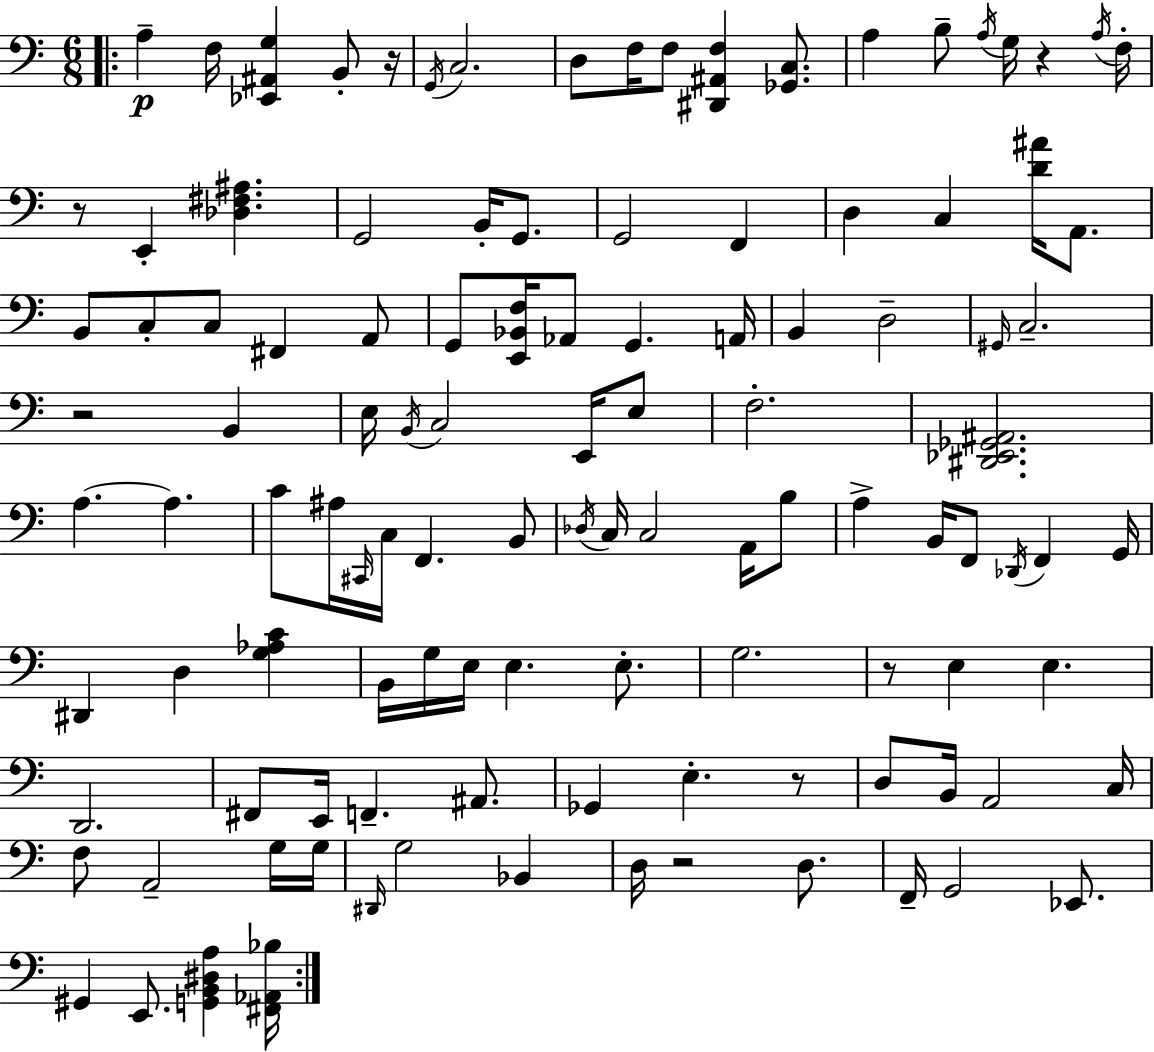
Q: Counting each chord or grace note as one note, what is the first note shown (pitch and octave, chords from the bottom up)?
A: A3